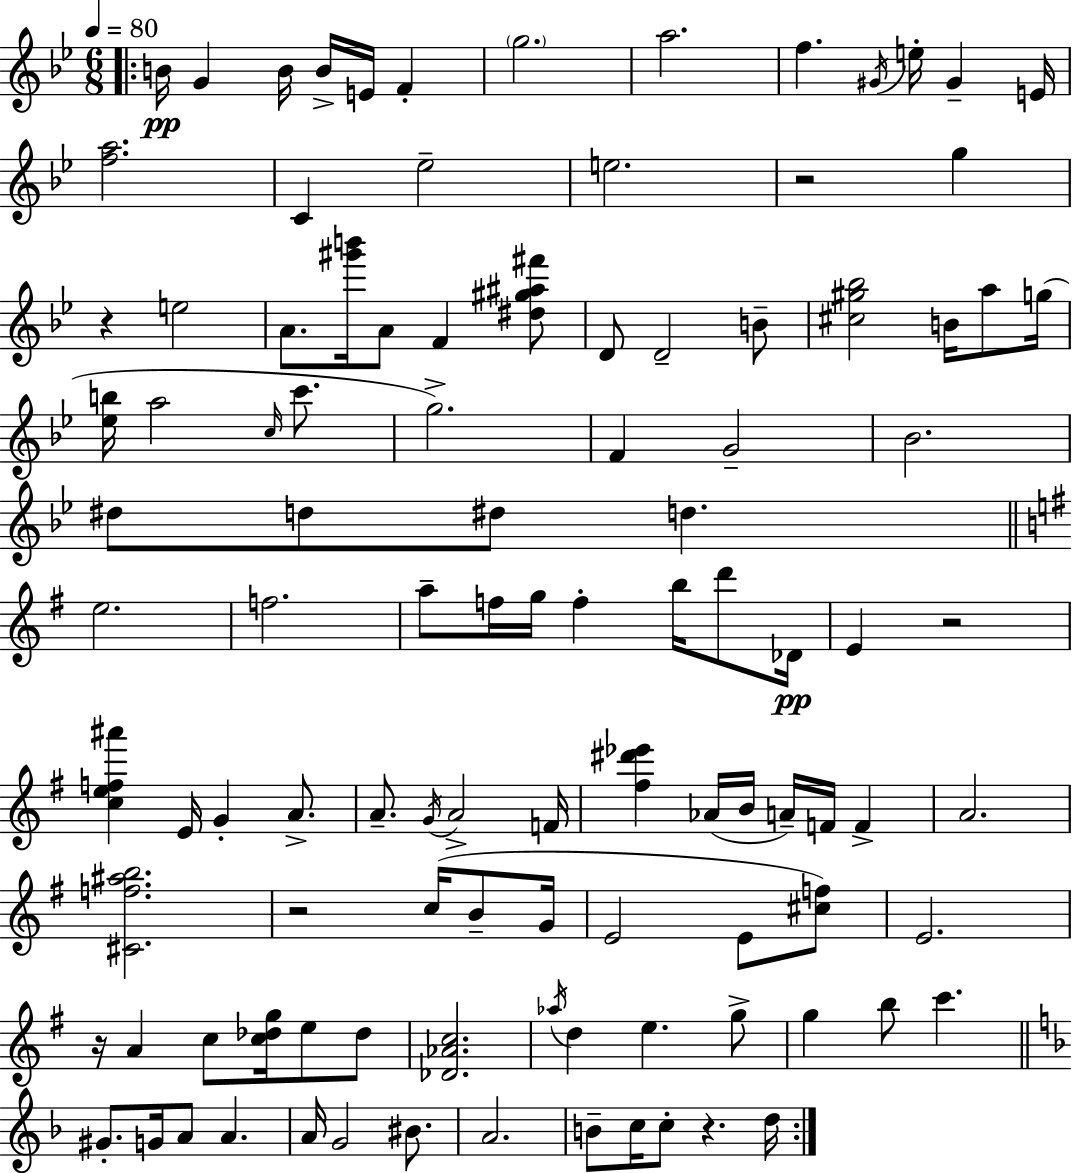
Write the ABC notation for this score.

X:1
T:
M:6/8
L:1/8
Q:1/4=80
K:Bb
|: !pp!=B/2 G2 =B/2 !accent!=B/2 =E/2 .F2 | g6 | a6 | f3 {/^G/2} .=e/2 !tenuto!^G2 =E/2 |
[fa]6 | C2 !tenuto!e4 | =e6 | z4 g2 |
z2 =e4 | A3/2 [^g'=b']/2 A F2 [^d^g^a^f'] | D !tenuto!D4 !tenuto!=B | [^c^gb]4 =B/2 a (=g/2 |
[e=b]/2 a4 {c/2} c'3/2 | !accent!g6) | F2 !tenuto!G4 | B6 |
^d =d ^d =d3 ||
K:G
e6 | =f6 | !tenuto!a =f/2 g/2 .=f2 b/2 d' !pp!_D/2 | E2 z4 |
[ce=f^a']2 E/2 .G2 !accent!=A3/2 | !tenuto!A3/2 {/G/2} !accent!A4 =F/2 | [f^d'_e']2 (_A/2 B/2 !tenuto!=A/2) =F/2 !accent!=F2 | A6 |
[^C=f^ab]6 | z4 (c/2 !tenuto!B G/2 | E4 E [^c=f]) | E6 |
z/2 A2 c [c_dg]/2 e _d | [_D_Ac]6 | {/_a/2} d2 e3 !accent!g | g2 b c'3 ||
K:Dm
.^G3/2 =G/2 A A3 | A/2 G4 ^B3/2 | A6 | !tenuto!=B c/2 .c z3 d/2 :|